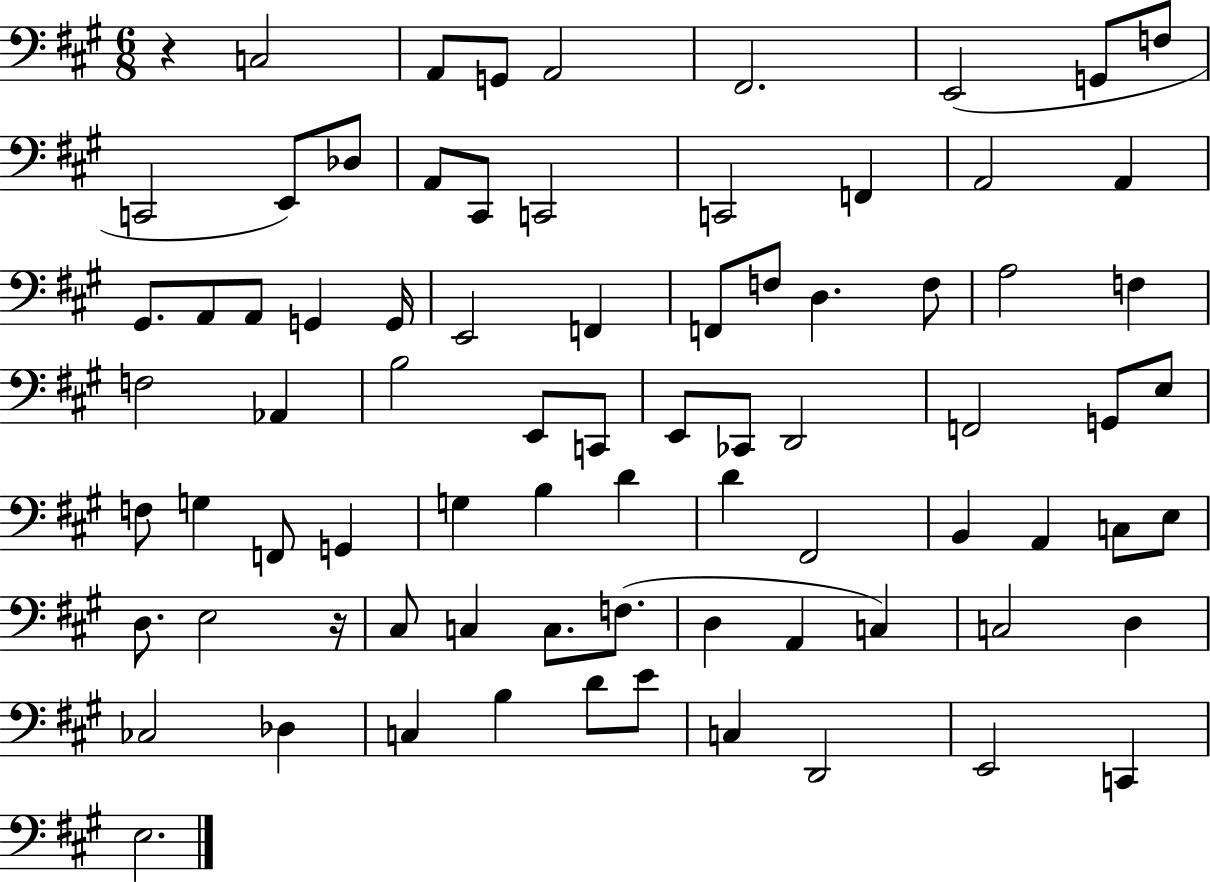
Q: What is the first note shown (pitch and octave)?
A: C3